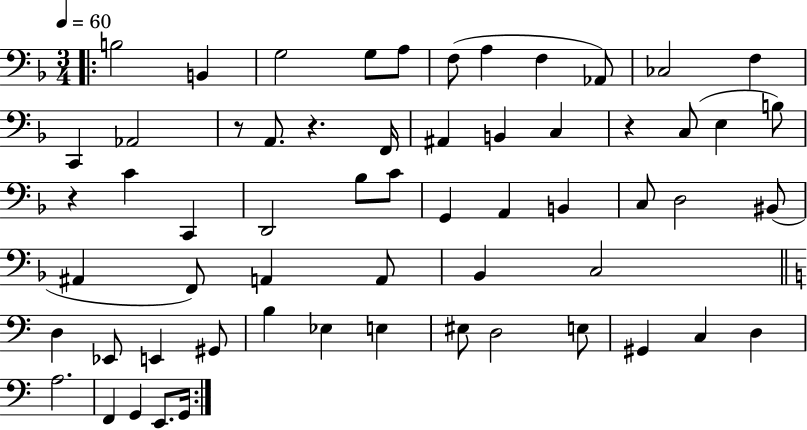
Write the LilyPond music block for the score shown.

{
  \clef bass
  \numericTimeSignature
  \time 3/4
  \key f \major
  \tempo 4 = 60
  \repeat volta 2 { \bar ".|:" b2 b,4 | g2 g8 a8 | f8( a4 f4 aes,8) | ces2 f4 | \break c,4 aes,2 | r8 a,8. r4. f,16 | ais,4 b,4 c4 | r4 c8( e4 b8) | \break r4 c'4 c,4 | d,2 bes8 c'8 | g,4 a,4 b,4 | c8 d2 bis,8( | \break ais,4 f,8) a,4 a,8 | bes,4 c2 | \bar "||" \break \key a \minor d4 ees,8 e,4 gis,8 | b4 ees4 e4 | eis8 d2 e8 | gis,4 c4 d4 | \break a2. | f,4 g,4 e,8. g,16 | }
}